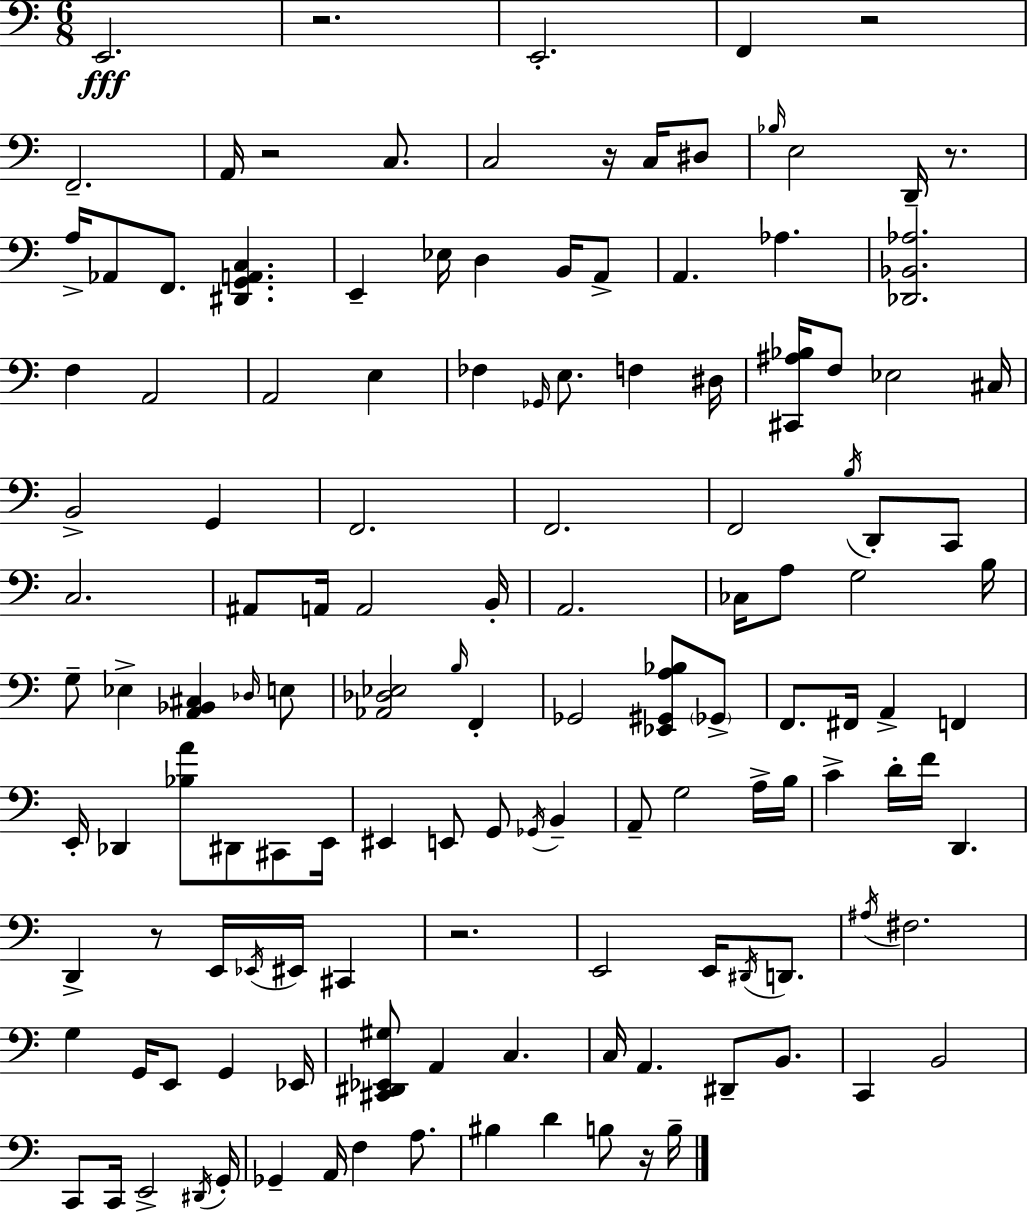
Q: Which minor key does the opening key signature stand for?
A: A minor